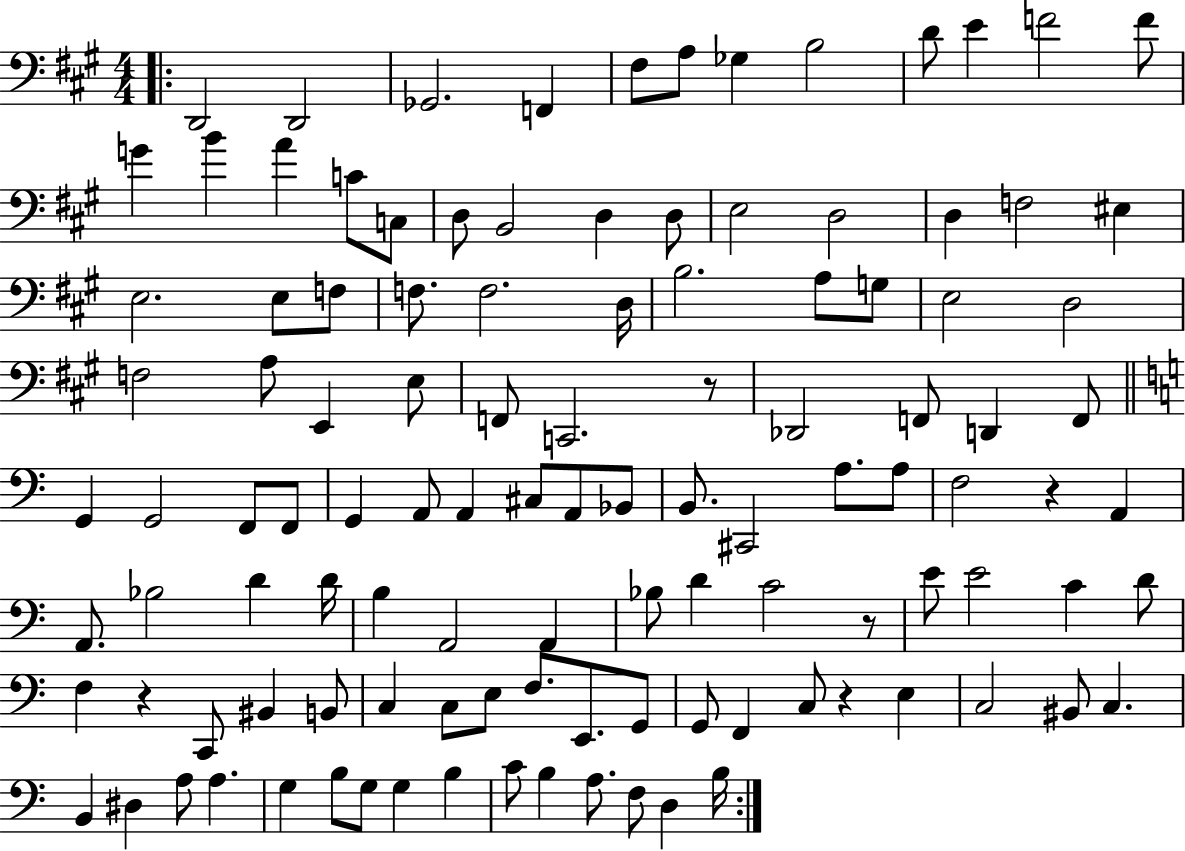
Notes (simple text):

D2/h D2/h Gb2/h. F2/q F#3/e A3/e Gb3/q B3/h D4/e E4/q F4/h F4/e G4/q B4/q A4/q C4/e C3/e D3/e B2/h D3/q D3/e E3/h D3/h D3/q F3/h E#3/q E3/h. E3/e F3/e F3/e. F3/h. D3/s B3/h. A3/e G3/e E3/h D3/h F3/h A3/e E2/q E3/e F2/e C2/h. R/e Db2/h F2/e D2/q F2/e G2/q G2/h F2/e F2/e G2/q A2/e A2/q C#3/e A2/e Bb2/e B2/e. C#2/h A3/e. A3/e F3/h R/q A2/q A2/e. Bb3/h D4/q D4/s B3/q A2/h A2/q Bb3/e D4/q C4/h R/e E4/e E4/h C4/q D4/e F3/q R/q C2/e B#2/q B2/e C3/q C3/e E3/e F3/e. E2/e. G2/e G2/e F2/q C3/e R/q E3/q C3/h B#2/e C3/q. B2/q D#3/q A3/e A3/q. G3/q B3/e G3/e G3/q B3/q C4/e B3/q A3/e. F3/e D3/q B3/s